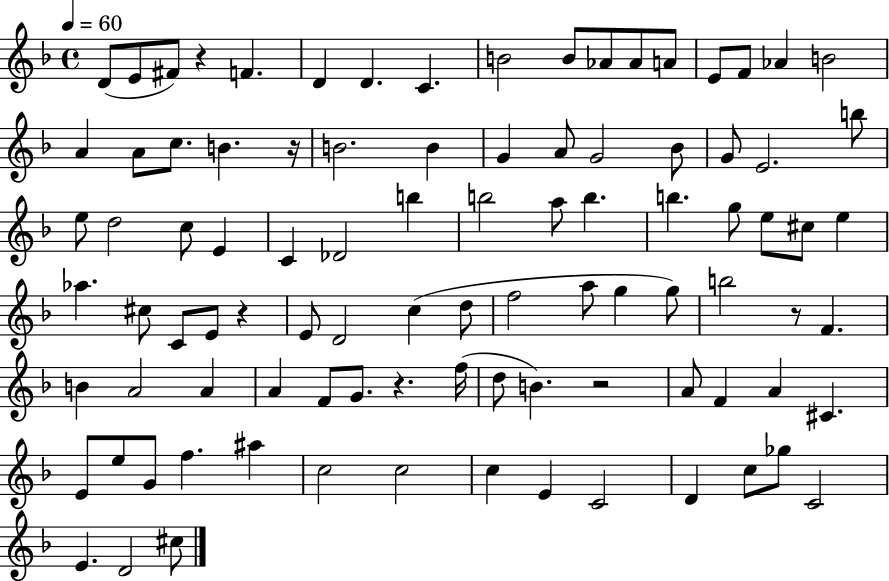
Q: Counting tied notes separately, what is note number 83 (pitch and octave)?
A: C5